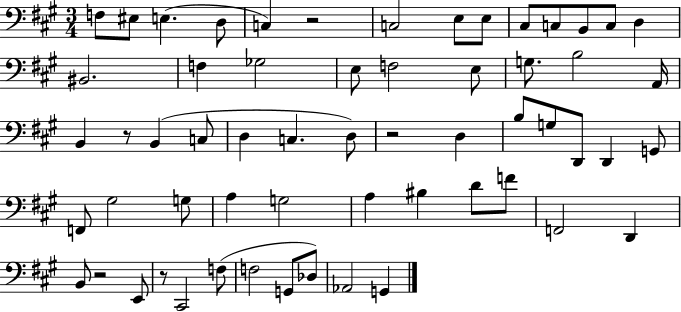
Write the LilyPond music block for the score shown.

{
  \clef bass
  \numericTimeSignature
  \time 3/4
  \key a \major
  f8 eis8 e4.( d8 | c4) r2 | c2 e8 e8 | cis8 c8 b,8 c8 d4 | \break bis,2. | f4 ges2 | e8 f2 e8 | g8. b2 a,16 | \break b,4 r8 b,4( c8 | d4 c4. d8) | r2 d4 | b8 g8 d,8 d,4 g,8 | \break f,8 gis2 g8 | a4 g2 | a4 bis4 d'8 f'8 | f,2 d,4 | \break b,8 r2 e,8 | r8 cis,2 f8( | f2 g,8 des8) | aes,2 g,4 | \break \bar "|."
}